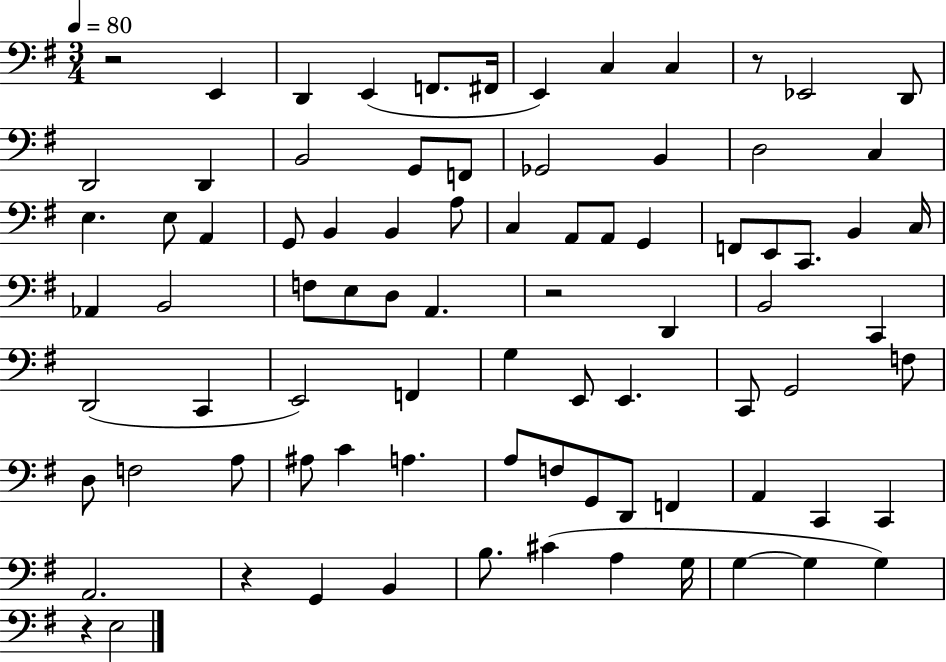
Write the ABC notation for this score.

X:1
T:
M:3/4
L:1/8
Q:1/4=80
K:G clef=bass
z4 E,,2 | D,,2 (E,,2 =F,,3/2 ^F,,/2 | E,,2) C,2 C,2 | z _E,,4 D,, |
D,,4 D,,2 | B,,4 G,, =F,, | _G,,4 B,,2 | D,4 C,2 |
E,3 E, A,,2 | G,, B,,2 B,,2 A, | C,2 A,, A,, G,,2 | =F,, E,, C,,3/2 B,,2 C,/2 |
_A,,2 B,,4 | =F, E, D, A,,3 | z4 D,,2 | B,,4 C,,2 |
(D,,4 C,,2 | E,,4) =F,,2 | G,2 E,, E,,3 | C,, G,,4 =F, |
D, =F,4 A, | ^A, C2 =A,3 | A, =F, G,, D,, =F,,2 | A,,2 C,,2 C,,2 |
A,,6 | z2 G,,2 B,,2 | B,3/2 (^C2 A,2 G,/2 | G,2- G,2 G,2) |
z2 E,4 |]